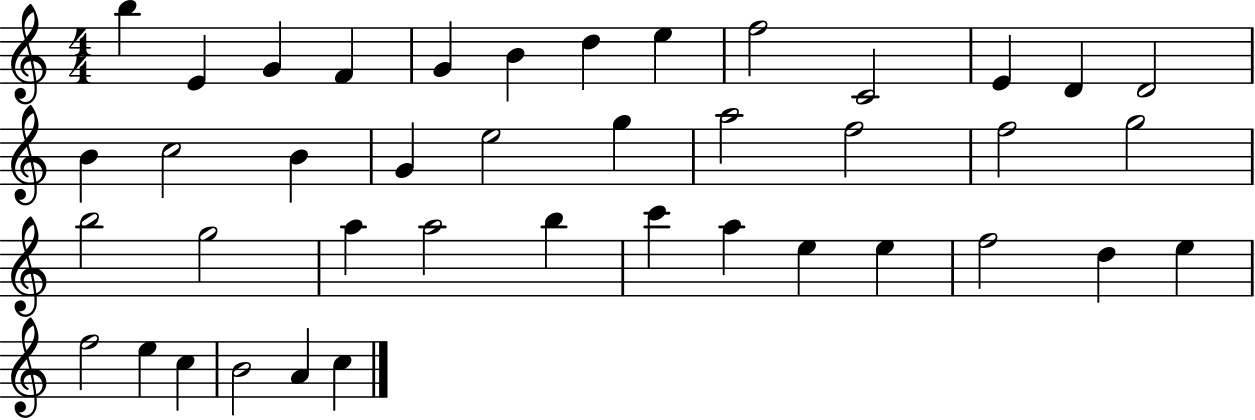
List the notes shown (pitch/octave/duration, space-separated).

B5/q E4/q G4/q F4/q G4/q B4/q D5/q E5/q F5/h C4/h E4/q D4/q D4/h B4/q C5/h B4/q G4/q E5/h G5/q A5/h F5/h F5/h G5/h B5/h G5/h A5/q A5/h B5/q C6/q A5/q E5/q E5/q F5/h D5/q E5/q F5/h E5/q C5/q B4/h A4/q C5/q